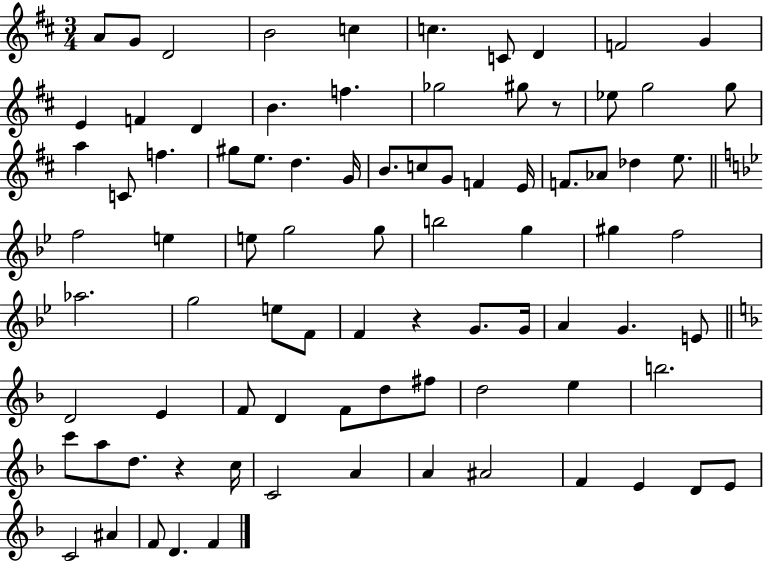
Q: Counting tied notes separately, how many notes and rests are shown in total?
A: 85